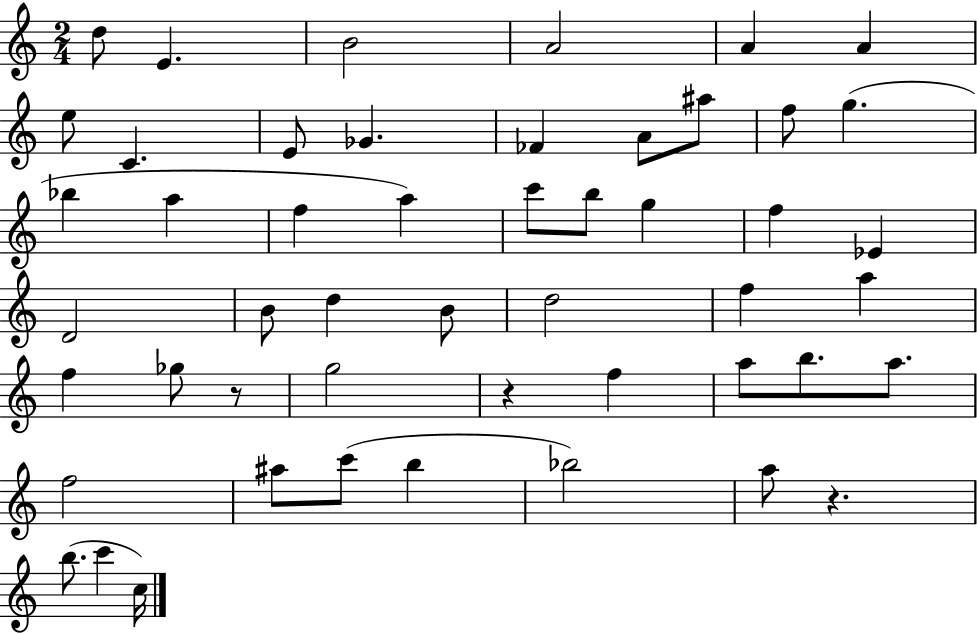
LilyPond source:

{
  \clef treble
  \numericTimeSignature
  \time 2/4
  \key c \major
  d''8 e'4. | b'2 | a'2 | a'4 a'4 | \break e''8 c'4. | e'8 ges'4. | fes'4 a'8 ais''8 | f''8 g''4.( | \break bes''4 a''4 | f''4 a''4) | c'''8 b''8 g''4 | f''4 ees'4 | \break d'2 | b'8 d''4 b'8 | d''2 | f''4 a''4 | \break f''4 ges''8 r8 | g''2 | r4 f''4 | a''8 b''8. a''8. | \break f''2 | ais''8 c'''8( b''4 | bes''2) | a''8 r4. | \break b''8.( c'''4 c''16) | \bar "|."
}